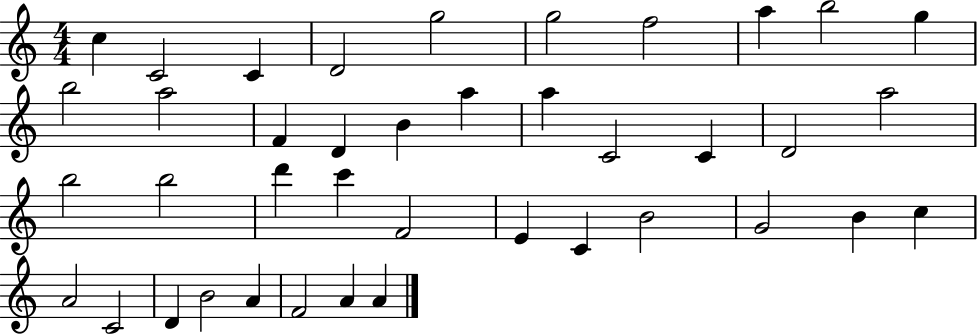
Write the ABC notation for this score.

X:1
T:
M:4/4
L:1/8
K:C
c2 C4 C2 | D4 g4 | g4 f4 | a2 b4 g2 |
b4 a4 | F2 D2 B2 a2 | a2 C4 C2 | D4 a4 |
b4 b4 | d'2 c'2 F4 | E2 C2 B4 | G4 B2 c2 |
A4 C4 | D2 B4 A2 | F4 A2 A2 |]